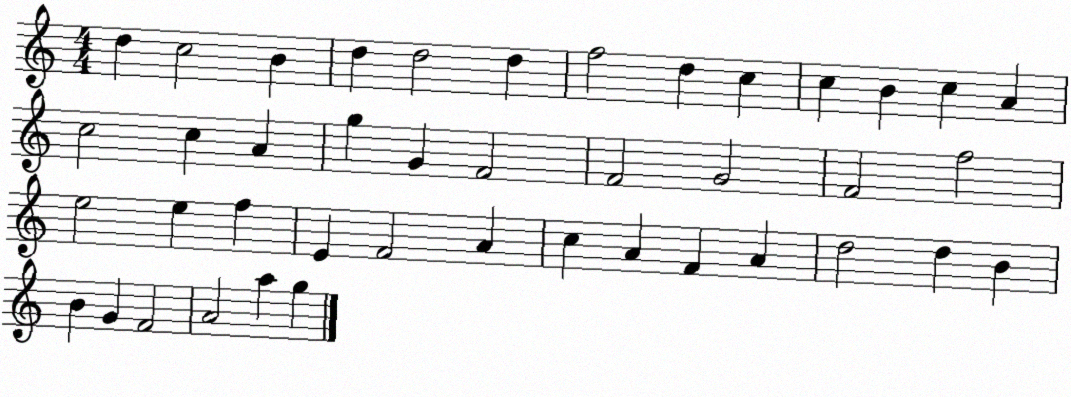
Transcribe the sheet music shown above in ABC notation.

X:1
T:
M:4/4
L:1/8
K:C
d2 c4 B2 | d2 d4 d2 | f4 d2 c2 | c2 B2 c2 A2 |
c4 c2 A2 | g2 G2 F4 | F4 G4 | F4 f4 |
e4 e2 f2 | E2 F4 A2 | c2 A2 F2 A2 | d4 d2 B2 |
B2 G2 F4 | A4 a2 g2 |]